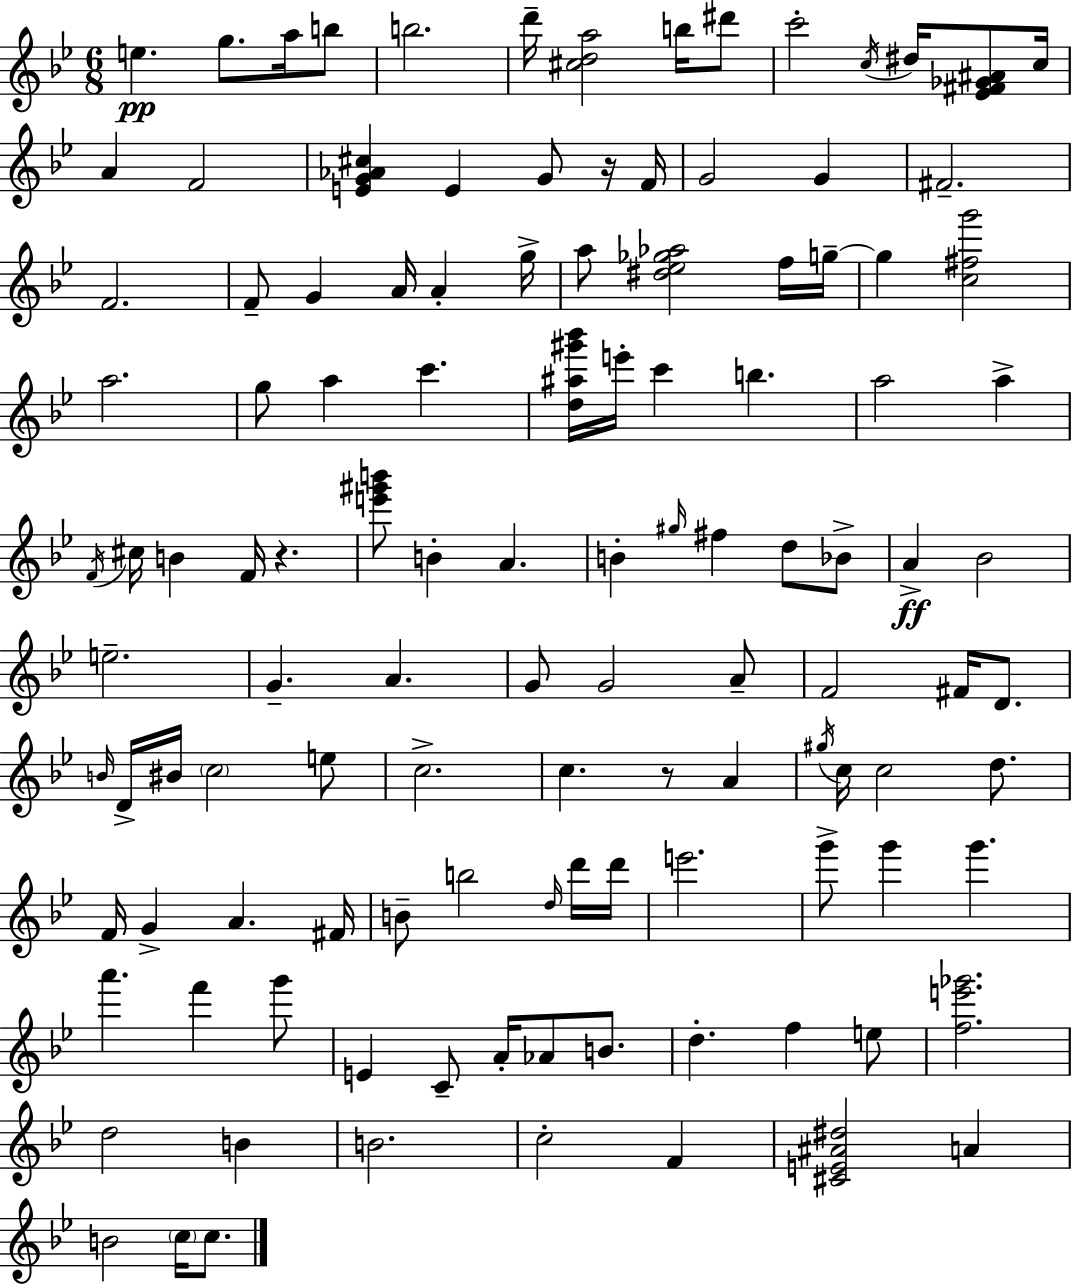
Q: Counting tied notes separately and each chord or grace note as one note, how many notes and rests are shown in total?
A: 118